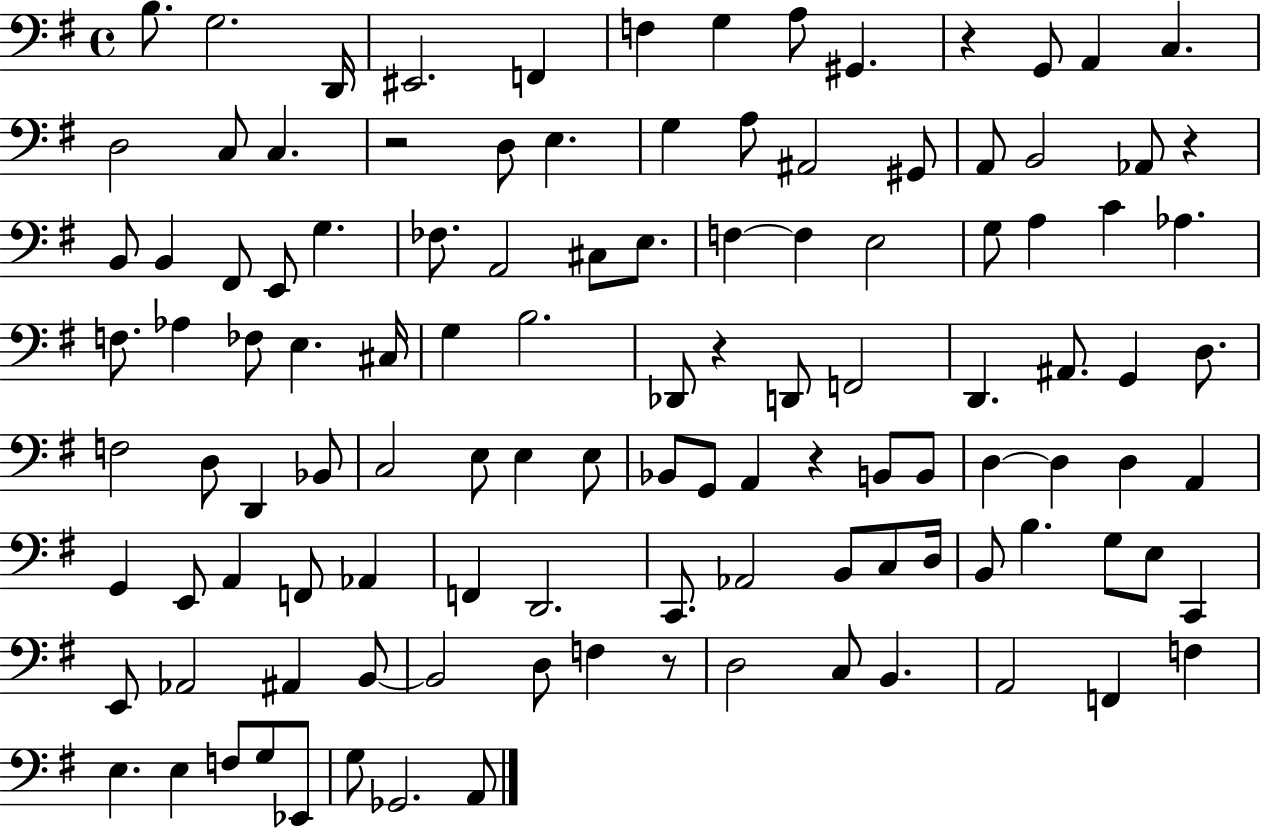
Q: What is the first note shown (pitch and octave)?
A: B3